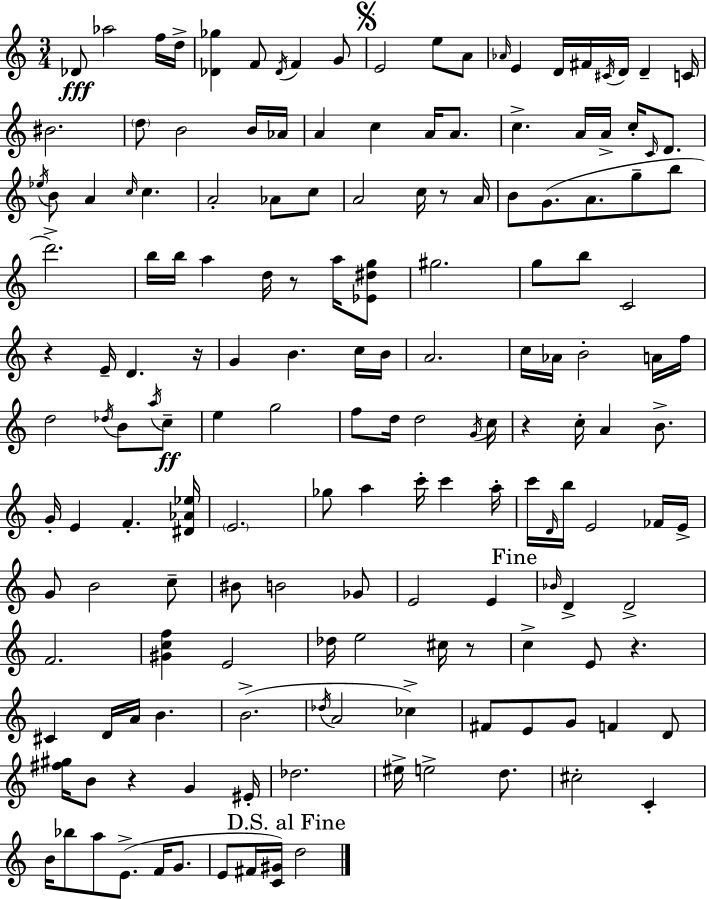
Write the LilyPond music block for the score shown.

{
  \clef treble
  \numericTimeSignature
  \time 3/4
  \key a \minor
  des'8\fff aes''2 f''16 d''16-> | <des' ges''>4 f'8 \acciaccatura { des'16 } f'4 g'8 | \mark \markup { \musicglyph "scripts.segno" } e'2 e''8 a'8 | \grace { aes'16 } e'4 d'16 fis'16 \acciaccatura { cis'16 } d'16 d'4-- c'16 | \break bis'2. | \parenthesize d''8 b'2 b'16 aes'16 | a'4 c''4 a'16 a'8. | c''4.-> a'16 a'16-> c''16-. \grace { c'16 } d'8. | \break \acciaccatura { ees''16 } b'8 a'4 \grace { c''16 } c''4. | a'2-. aes'8 c''8 | a'2 c''16 r8 a'16 | b'8 g'8.( a'8. g''8-- b''8 | \break d'''2.->) | b''16 b''16 a''4 d''16 r8 a''16 <ees' dis'' g''>8 | gis''2. | g''8 b''8 c'2 | \break r4 e'16-- d'4. r16 | g'4 b'4. c''16 b'16 | a'2. | c''16 aes'16 b'2-. a'16 f''16 | \break d''2 \acciaccatura { des''16 } b'8 \acciaccatura { a''16 } c''8--\ff | e''4 g''2 | f''8 d''16 d''2 \acciaccatura { g'16 } c''16 | r4 c''16-. a'4 b'8.-> | \break g'16-. e'4 f'4.-. <dis' aes' ees''>16 | \parenthesize e'2. | ges''8 a''4 c'''16-. c'''4 a''16-. | c'''16 \grace { d'16 } b''16 e'2 fes'16 e'16-> | \break g'8 b'2 c''8-- | bis'8 b'2 ges'8 | e'2 e'4 | \once \override Score.RehearsalMark.break-visibility = #begin-of-line-invisible \once \override Score.RehearsalMark.self-alignment-X = #RIGHT \mark "Fine" \grace { bes'16 } d'4-> d'2-> | \break f'2. | <gis' c'' f''>4 e'2 | des''16 e''2 cis''16 r8 | c''4-> e'8 r4. | \break cis'4 d'16 a'16 b'4. | b'2.->( | \acciaccatura { des''16 } a'2 ces''4->) | fis'8 e'8 g'8 f'4 d'8 | \break <fis'' gis''>16 b'8 r4 g'4 eis'16-. | des''2. | eis''16-> e''2-> d''8. | cis''2-. c'4-. | \break b'16 bes''8 a''8 e'8.->( f'16 g'8. | e'8 fis'16 <c' gis'>16) d''2 | \once \override Score.RehearsalMark.break-visibility = #begin-of-line-invisible \once \override Score.RehearsalMark.self-alignment-X = #RIGHT \mark "D.S. al Fine" \bar "|."
}